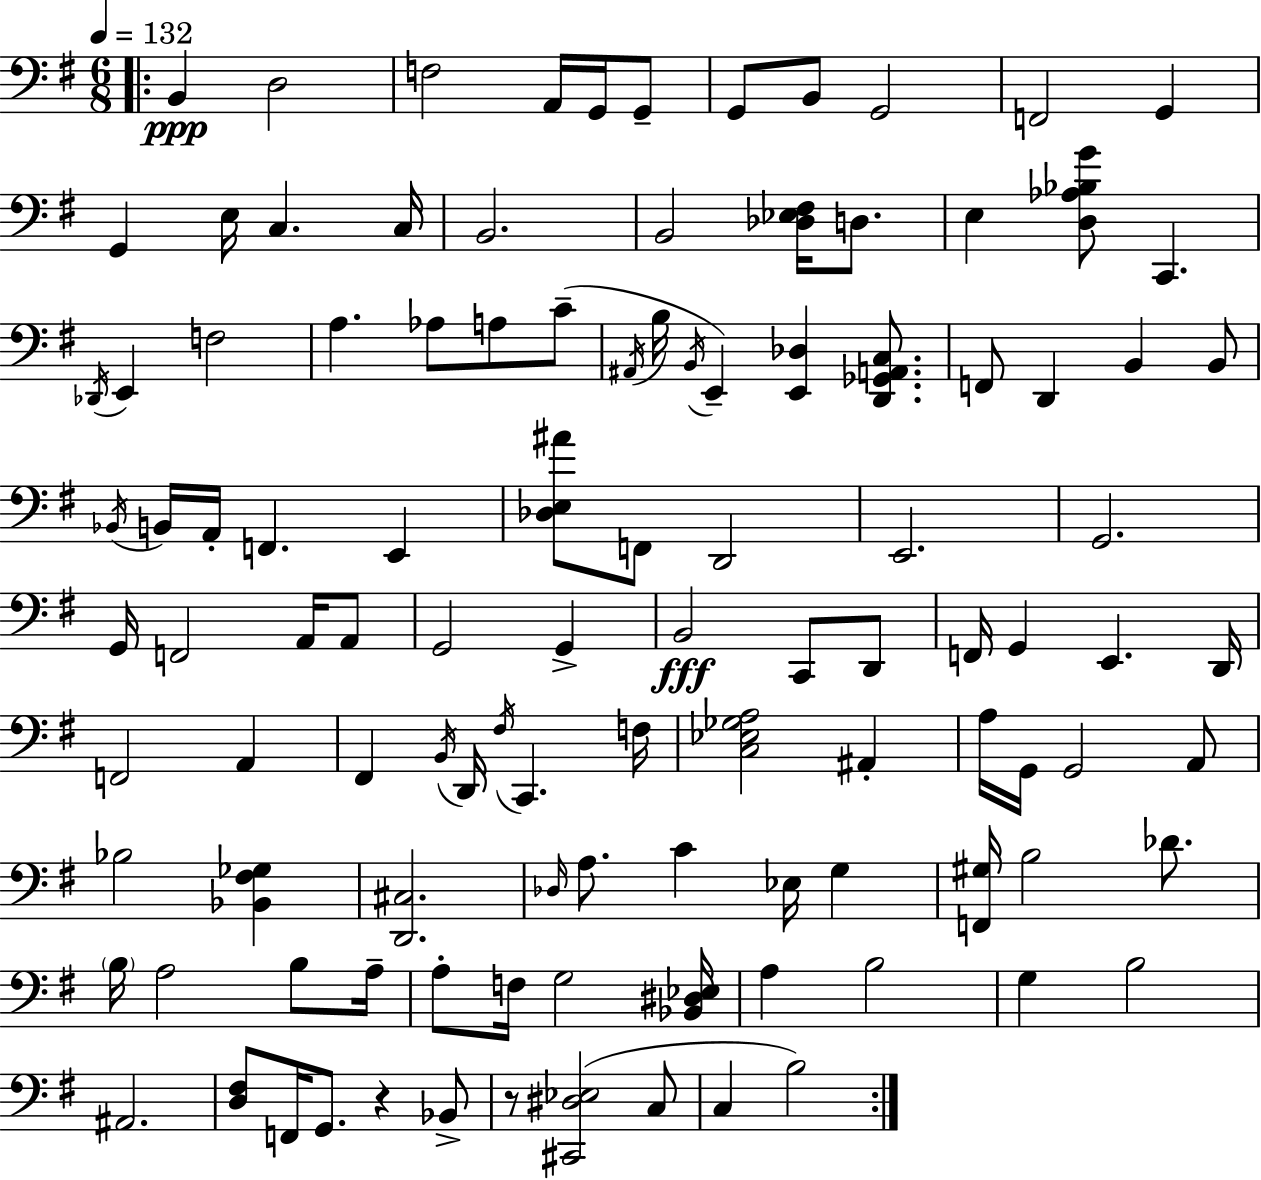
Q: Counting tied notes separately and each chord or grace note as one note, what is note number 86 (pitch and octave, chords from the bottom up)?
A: B3